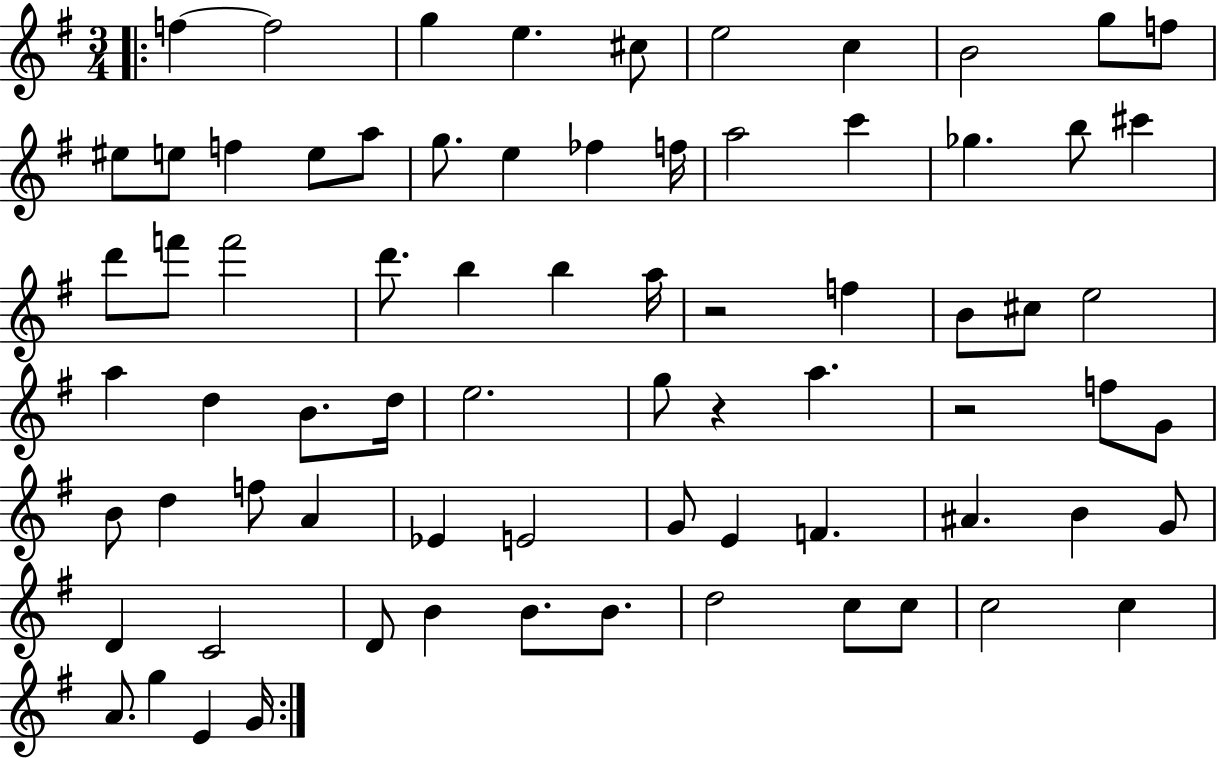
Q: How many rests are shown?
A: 3